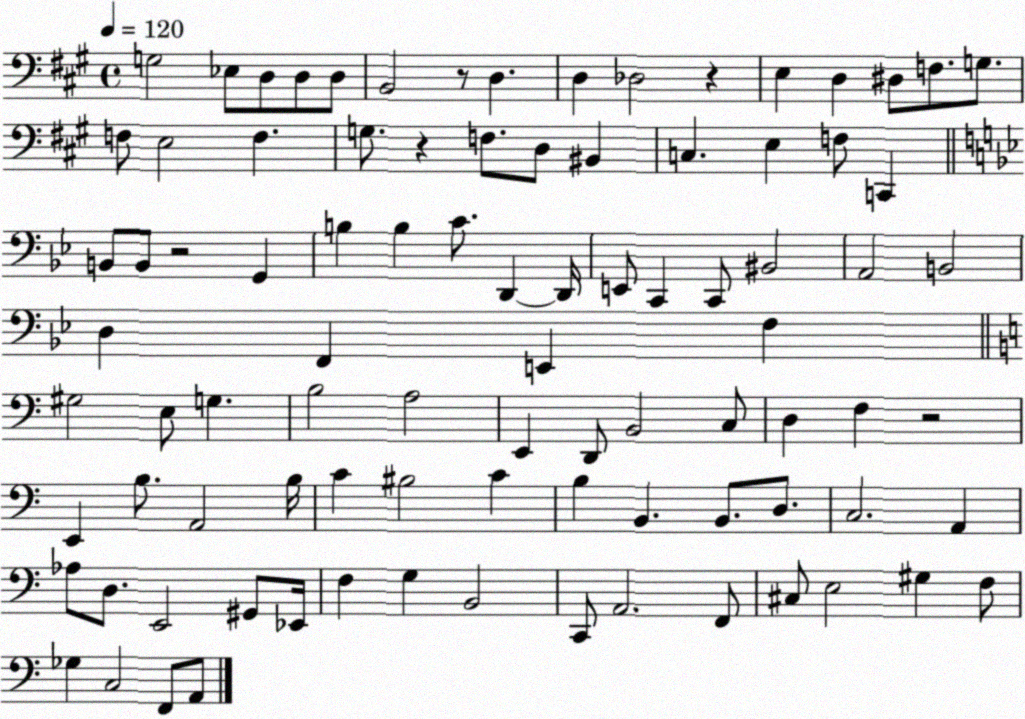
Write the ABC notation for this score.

X:1
T:
M:C
L:1/8
Q:1/4=120
K:A clef=bass
=G,4 _E, D, D, D, | B,,4 z D,3 | D,2 _D,4 z2 | E,2 D,2 ^D, =F,3/2 =G,3/2 |
=F, E,4 =F,3 | =G,3/2 z2 =F,3/2 D, ^B,,2 | =C,3 E,2 =F, =C,,2 ||
K:Gm clef=bass
=B,, =B,, z4 G,,2 | =B,2 =B,2 C3/2 D,,2- D,,/2 | =E,, C,,2 C,, ^B,,4 | A,,4 =B,,4 |
D,2 F,,2 =E,,2 F,2 ||
K:C clef=bass
^G,4 E, =G,3 | B,4 A,4 | E,,2 D,, B,,4 C, | D,2 F,2 z4 |
E,,2 B,3/2 A,,4 B,/2 | C2 ^B,4 C2 | B,2 B,,3 B,,3/2 D,3/2 | C,6 A,,2 |
_A, D,3/2 E,,4 ^G,, _E,,/2 | F,2 G,2 B,,4 | C,, A,,6 F,, | ^C, E,4 ^G,2 F, |
_G,2 C,4 F,, A,, |]